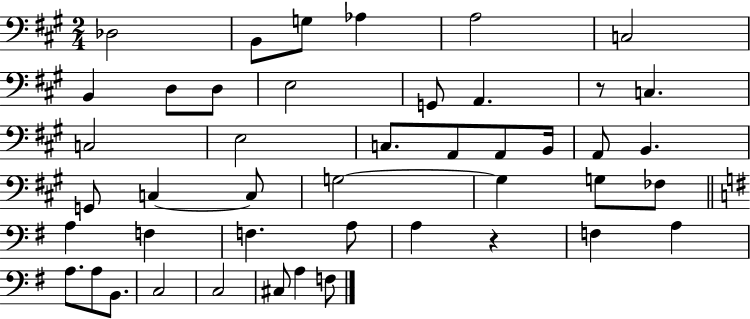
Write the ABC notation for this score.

X:1
T:
M:2/4
L:1/8
K:A clef=bass
_D,4 | B,, =G, _A,2 | A,4 | =C,4 |
B,,2 D, D, | E,4 | =G,, A,,3 | z =C,3 |
=C,4 | E,4 | =C,3/2 A,, A,, B,,/2 | A,, B,,3 |
=G,, =C,2- =C, | =G,4- | =G,2 =G, _F, ||
K:G clef=bass
A,2 =F,2 | =F,3 A, | A,2 z2 | =F,2 A,2 |
A,3/2 A, B,,3/2 | C,4 | C,4 | ^C, A,2 =F, |]